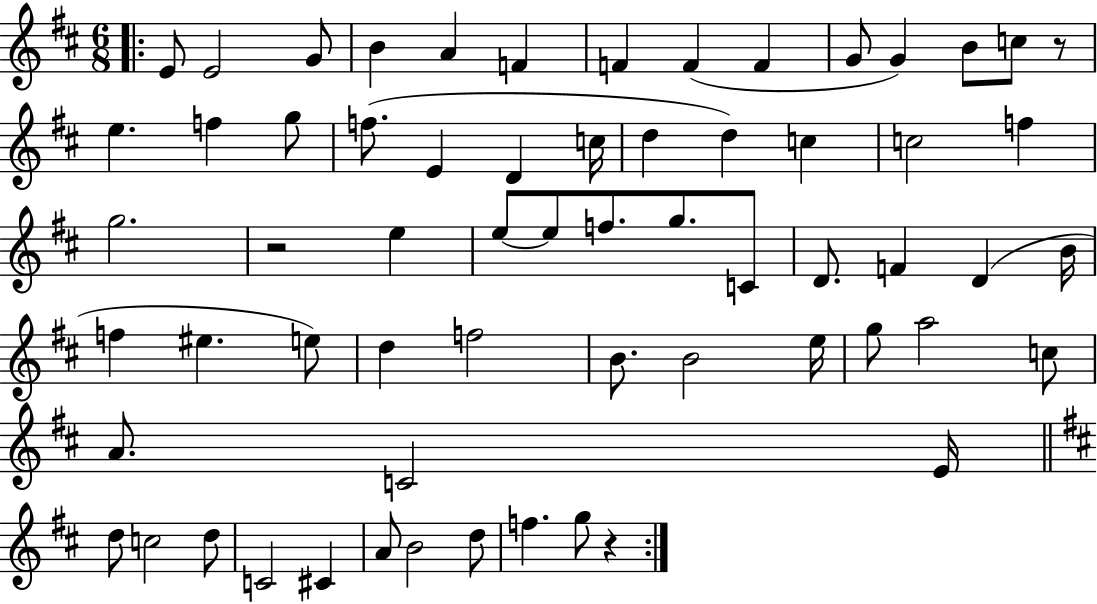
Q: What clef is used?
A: treble